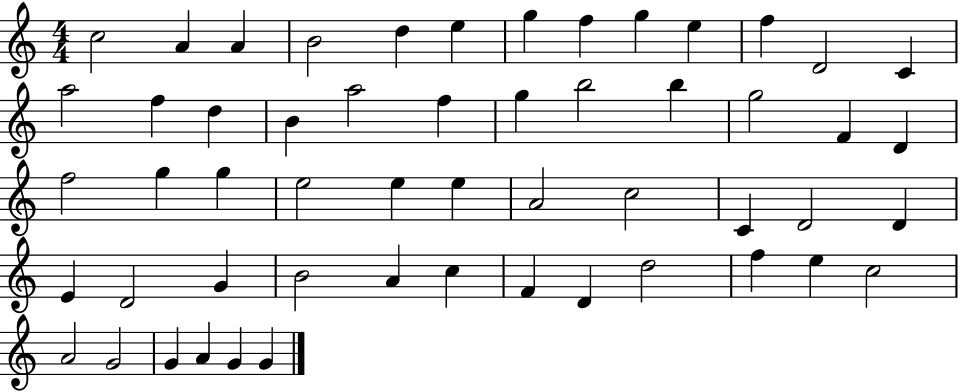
C5/h A4/q A4/q B4/h D5/q E5/q G5/q F5/q G5/q E5/q F5/q D4/h C4/q A5/h F5/q D5/q B4/q A5/h F5/q G5/q B5/h B5/q G5/h F4/q D4/q F5/h G5/q G5/q E5/h E5/q E5/q A4/h C5/h C4/q D4/h D4/q E4/q D4/h G4/q B4/h A4/q C5/q F4/q D4/q D5/h F5/q E5/q C5/h A4/h G4/h G4/q A4/q G4/q G4/q